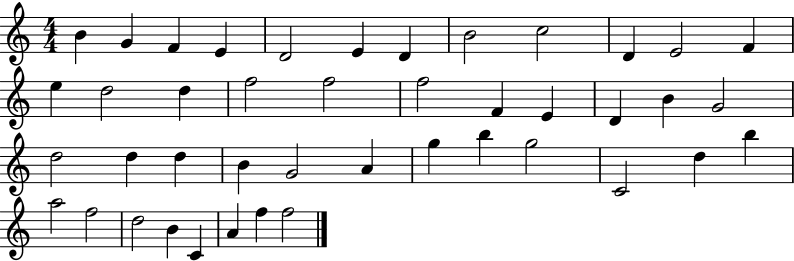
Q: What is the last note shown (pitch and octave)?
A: F5